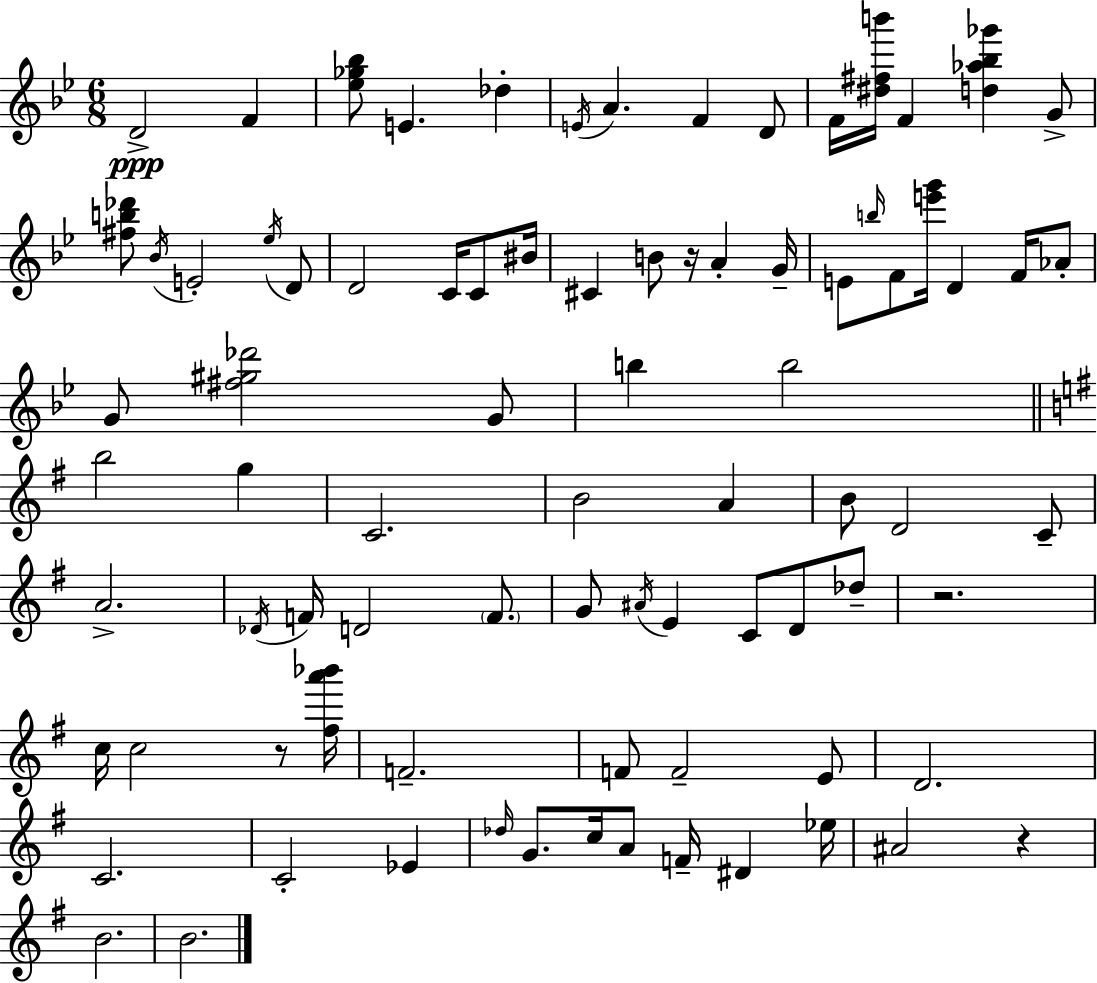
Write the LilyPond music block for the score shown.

{
  \clef treble
  \numericTimeSignature
  \time 6/8
  \key bes \major
  d'2->\ppp f'4 | <ees'' ges'' bes''>8 e'4. des''4-. | \acciaccatura { e'16 } a'4. f'4 d'8 | f'16 <dis'' fis'' b'''>16 f'4 <d'' aes'' bes'' ges'''>4 g'8-> | \break <fis'' b'' des'''>8 \acciaccatura { bes'16 } e'2-. \acciaccatura { ees''16 } d'8 | d'2 c'16 c'8 bis'16 | cis'4 b'8 r16 a'4-. g'16-- | e'8 \grace { b''16 } f'8 <e''' g'''>16 d'4 f'16 aes'8-. | \break g'8 <fis'' gis'' des'''>2 g'8 | b''4 b''2 | \bar "||" \break \key e \minor b''2 g''4 | c'2. | b'2 a'4 | b'8 d'2 c'8-- | \break a'2.-> | \acciaccatura { des'16 } f'16 d'2 \parenthesize f'8. | g'8 \acciaccatura { ais'16 } e'4 c'8 d'8 des''8-- | r2. | \break c''16 c''2 r8 <fis'' a''' bes'''>16 | f'2.-- | f'8 f'2-- e'8 | d'2. | \break c'2. | c'2-. ees'4 | \grace { des''16 } g'8. c''16 a'8 f'16-- dis'4 ees''16 | ais'2 r4 | \break b'2. | b'2. | \bar "|."
}